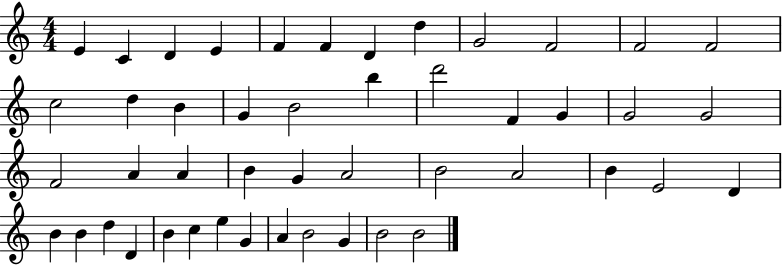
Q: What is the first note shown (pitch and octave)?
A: E4